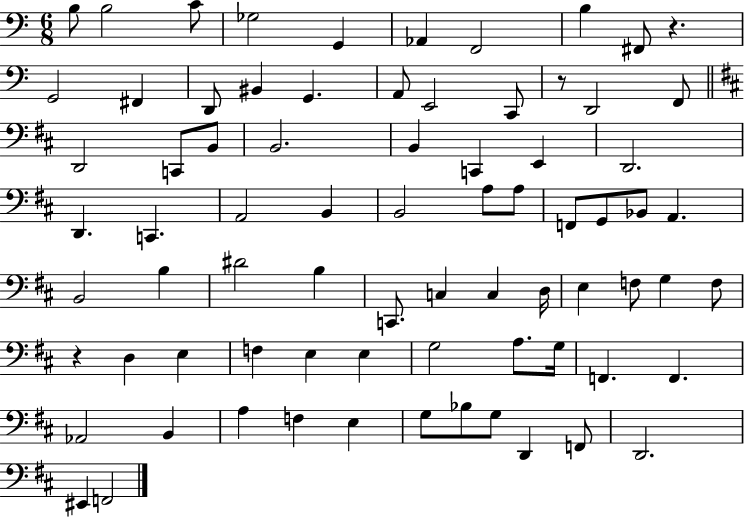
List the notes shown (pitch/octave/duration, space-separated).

B3/e B3/h C4/e Gb3/h G2/q Ab2/q F2/h B3/q F#2/e R/q. G2/h F#2/q D2/e B#2/q G2/q. A2/e E2/h C2/e R/e D2/h F2/e D2/h C2/e B2/e B2/h. B2/q C2/q E2/q D2/h. D2/q. C2/q. A2/h B2/q B2/h A3/e A3/e F2/e G2/e Bb2/e A2/q. B2/h B3/q D#4/h B3/q C2/e. C3/q C3/q D3/s E3/q F3/e G3/q F3/e R/q D3/q E3/q F3/q E3/q E3/q G3/h A3/e. G3/s F2/q. F2/q. Ab2/h B2/q A3/q F3/q E3/q G3/e Bb3/e G3/e D2/q F2/e D2/h. E#2/q F2/h